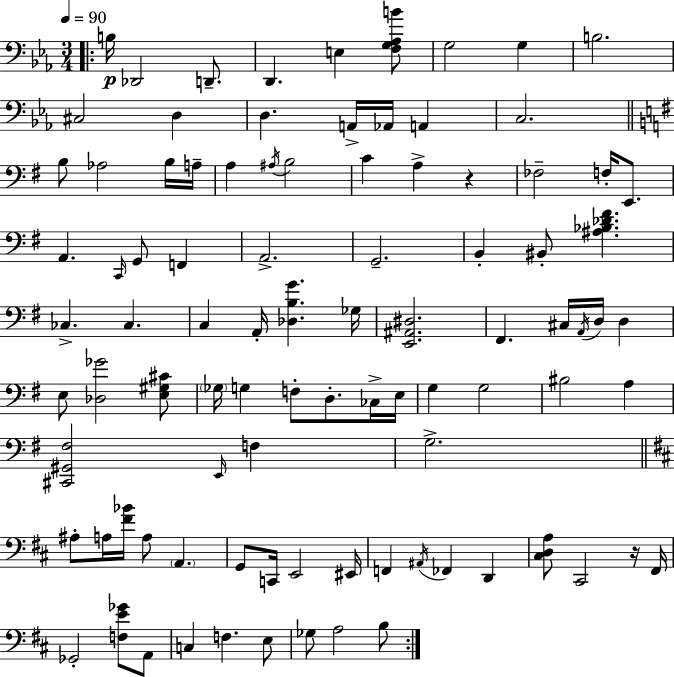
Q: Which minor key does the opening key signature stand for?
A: C minor